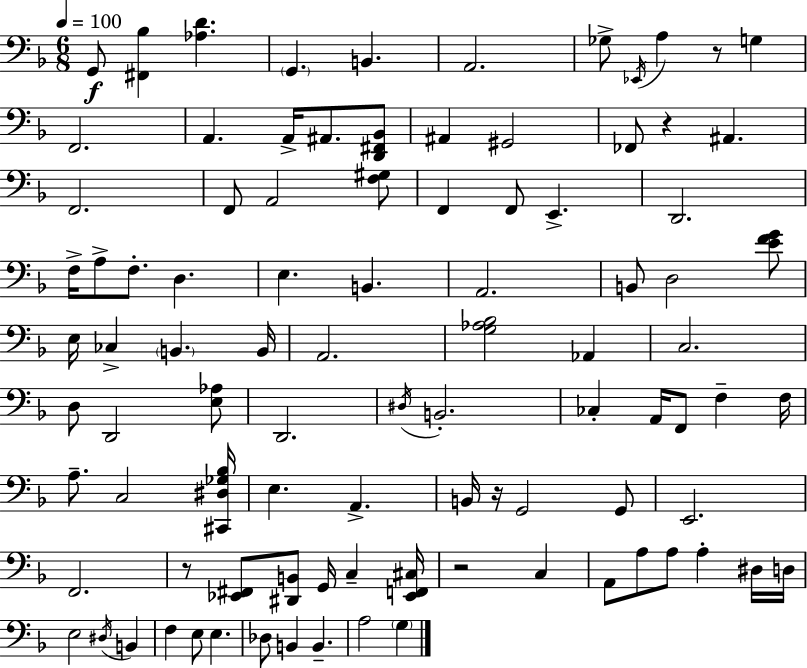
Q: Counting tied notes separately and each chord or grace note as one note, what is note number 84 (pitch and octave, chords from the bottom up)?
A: E3